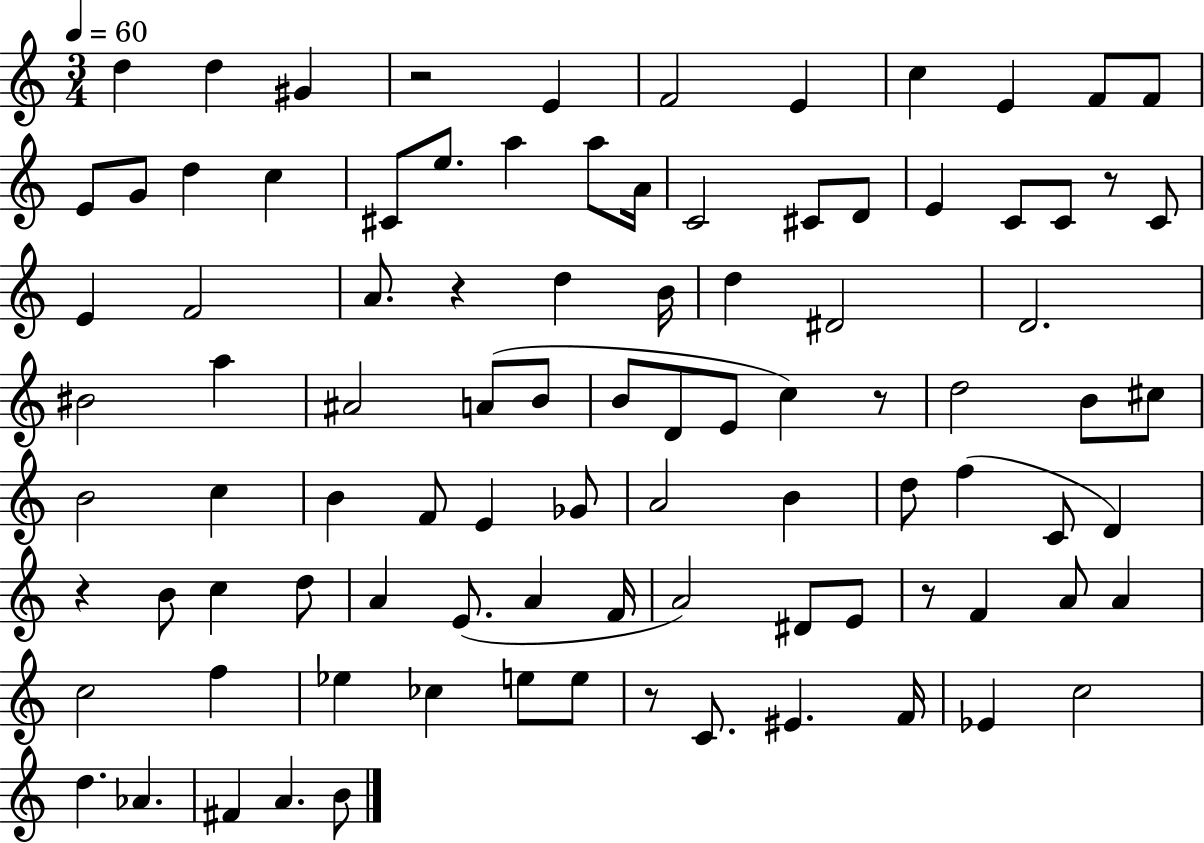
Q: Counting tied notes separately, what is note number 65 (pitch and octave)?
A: F4